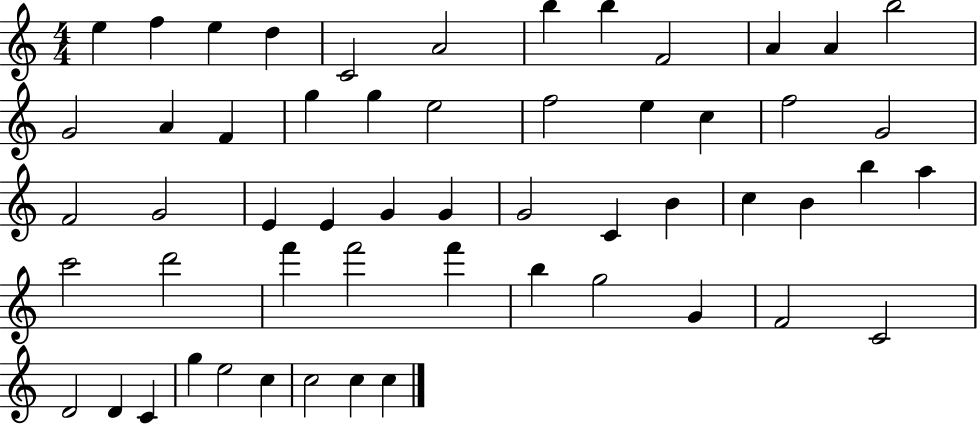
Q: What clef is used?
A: treble